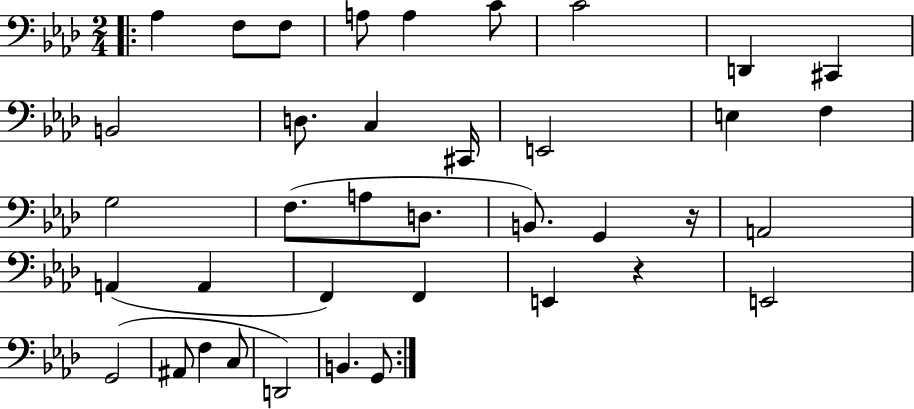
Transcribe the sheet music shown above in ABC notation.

X:1
T:
M:2/4
L:1/8
K:Ab clef=bass
|: A,2 F, F, | =A, =A,2 C | C4 | =D,,2 ^C,,2 |
=B,,4 | =D,3/2 C,2 ^C,,/2 | =E,,4 | =E,2 F,2 |
G,4 | (F,3/2 =A, =D,3/2 | =B,,3/2) G,,2 z/2 | =A,,4 |
(=A,,2 =A,,2 | F,,2) F,,2 | =E,,2 z2 | =E,,4 |
(G,,4 | ^A,, F,2 C, | =D,,4) | =B,,3 G,, :|